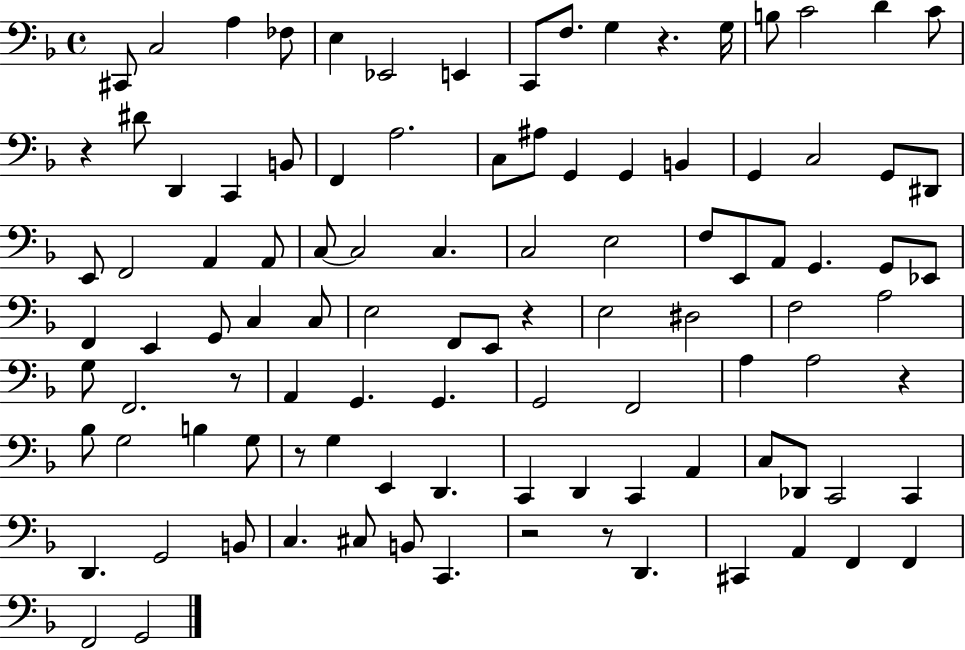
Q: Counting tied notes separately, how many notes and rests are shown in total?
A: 103